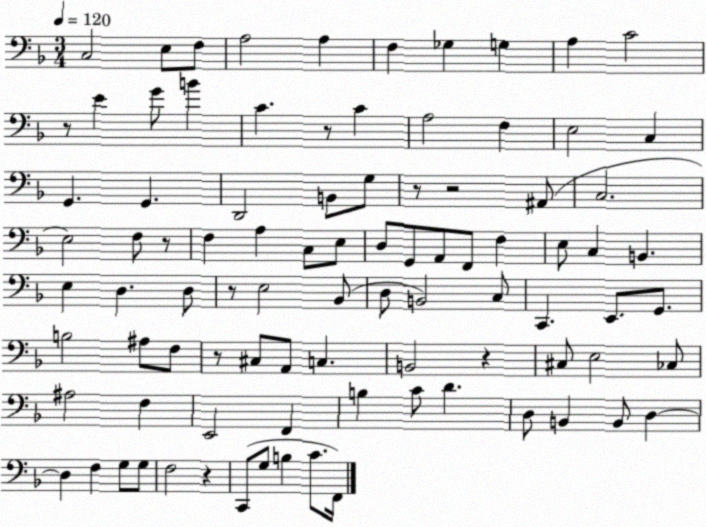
X:1
T:
M:3/4
L:1/8
Q:1/4=120
K:F clef=bass
C,4 E, F, | A,4 A,2 | F,2 _G,2 =G,2 | A,2 C4 |
z E2 G =B2 | C3 z C2 | A,4 F,2 | E,4 C,2 |
G,,3 G,,3 | D,,4 =B,, G, | z z4 (^A,, | C,6 |
E,4) F, z | F,2 A,2 C, E, | D, G,, A,, F,, F,2 | E, C,2 =B,,3 |
E,2 D,3 D, | z E,4 (B,, | D, =B,,4) C, | C,,3 E,,3/2 G,,3/2 |
=B,4 ^A, F, | z ^C, A,, =C,3 | =B,,4 z2 | ^C, E,4 _C, |
^A,4 F,2 | E,,4 F,,2 | =B,2 C D3 | D, =B,,2 =B,, D,2- |
D,2 F,2 G, G, | F,4 z2 | (C,, G, =B,2 C3/2 F,,/2) |]